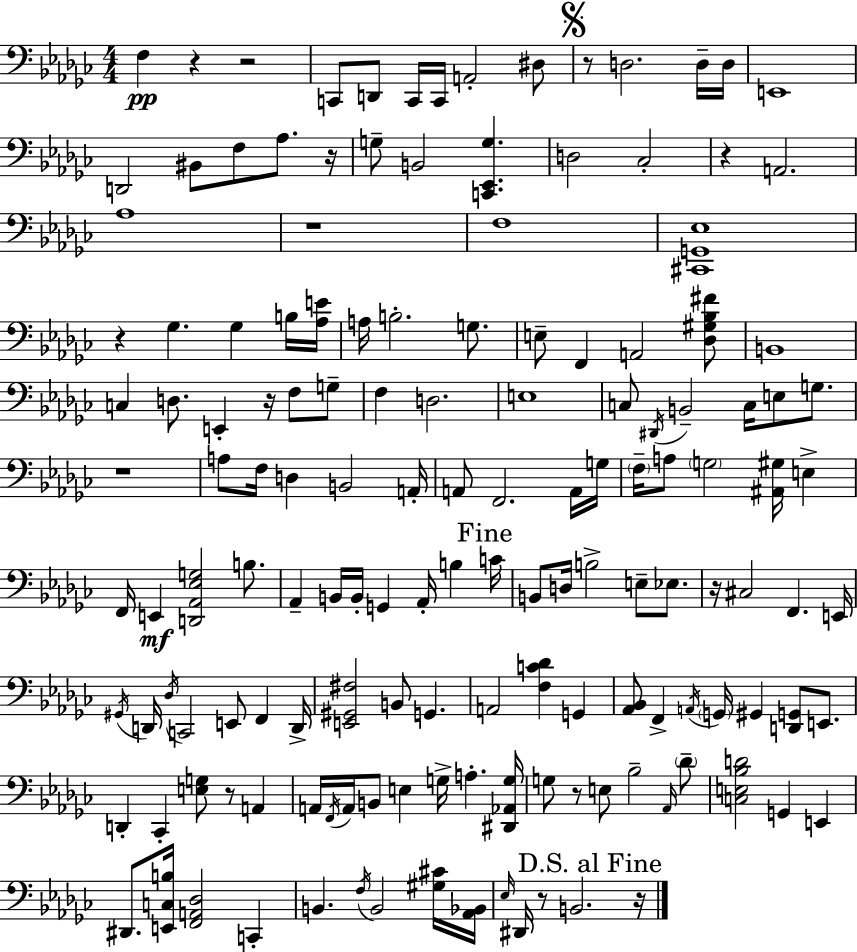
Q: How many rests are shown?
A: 14